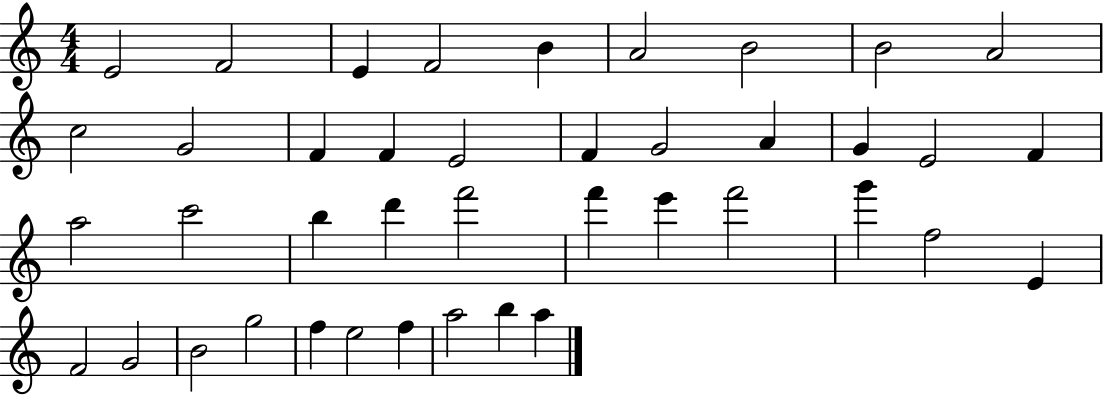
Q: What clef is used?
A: treble